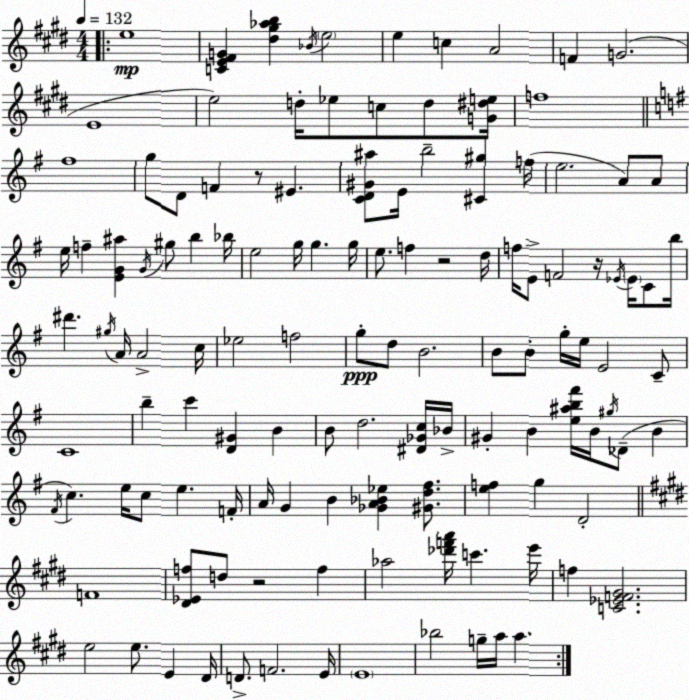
X:1
T:
M:4/4
L:1/8
Q:1/4=132
K:E
|: !mp!e8 | [=CEF=G]2 [d^g_ab]2 {/_B/2} e4 | e2 =c2 A4 | =F2 (=G6 |
E8 | e4) .=d/2 _e =c =d [=G^d=e]/2 | =f8 ||
K:G
f8 | g D =F2 z ^E3 | [CD^G^a] E/2 !tenuto!b4 [^C^g]2 (=f/2 | e6 A) A |
e/2 !tenuto!=f2 [EG^a]2 {/G/2} ^g b2 _b/2 | e4 g/2 g3 g/2 | e3/2 =f2 z4 d/2 | =f/2 !accent!E =F4 z/2 {/_E/2} _E/2 C b/2 |
^d'3 {/^g/2} A/2 !accent!A4 c/2 | _e4 =f4 | !ppp!.g d B6 | B .B .g/2 e/2 E4 !tenuto!C |
C8 | !tenuto!b2 c'2 [D^G]2 B2 | B d6 [^D_Gc]/2 !accent!_B/2 | .^G2 B2 [e^abf']/2 B/2 {/^g/2} (!tenuto!_D B2 |
{/F/2} c3) e/2 c e3 .=F/2 | A/2 G2 B2 [_GA_B_e]2 [^Gdf]3/2 | [e=f]2 g2 .D4 ||
K:E
=F8 | [D_E=f] =d z4 =f2 | _a4 [_d'=f'=a']/2 =c'3 e'/2 | =f2 [=C_E=FG]6 |
e4 e3/2 E2 D/2 | !accent!=D3/2 =F6 E/2 | E8 | _b4 !tenuto!=g/2 a/2 a3 :|